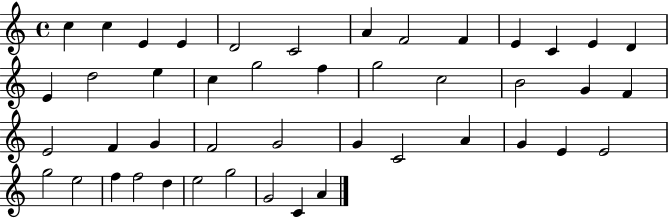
{
  \clef treble
  \time 4/4
  \defaultTimeSignature
  \key c \major
  c''4 c''4 e'4 e'4 | d'2 c'2 | a'4 f'2 f'4 | e'4 c'4 e'4 d'4 | \break e'4 d''2 e''4 | c''4 g''2 f''4 | g''2 c''2 | b'2 g'4 f'4 | \break e'2 f'4 g'4 | f'2 g'2 | g'4 c'2 a'4 | g'4 e'4 e'2 | \break g''2 e''2 | f''4 f''2 d''4 | e''2 g''2 | g'2 c'4 a'4 | \break \bar "|."
}